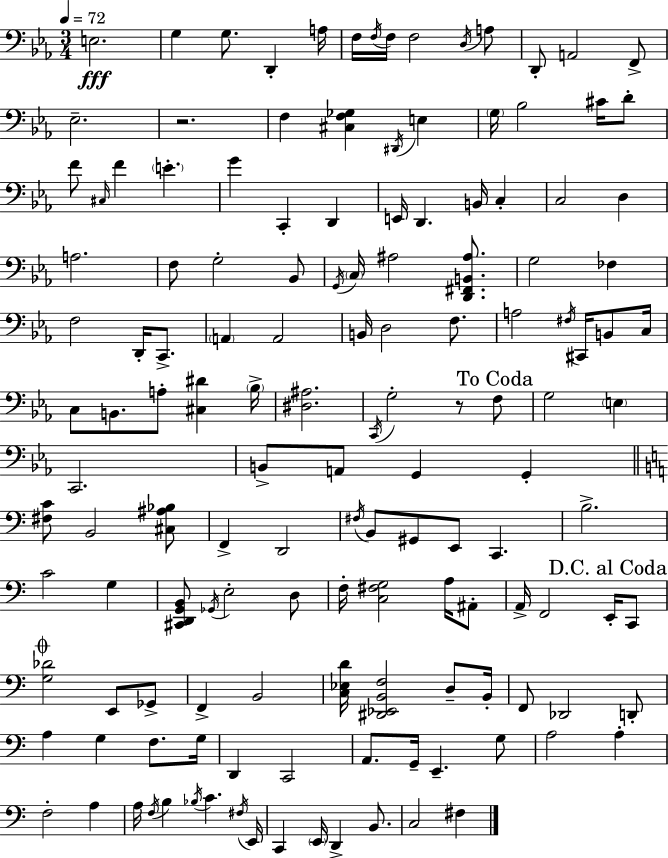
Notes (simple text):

E3/h. G3/q G3/e. D2/q A3/s F3/s {F3/s} F3/s F3/h {D3/s} A3/e D2/e A2/h F2/e Eb3/h. R/h. F3/q [C#3,F3,Gb3]/q {D#2/s} E3/q G3/s Bb3/h C#4/s D4/e F4/e {C#3/s} F4/q E4/q. G4/q C2/q D2/q E2/s D2/q. B2/s C3/q C3/h D3/q A3/h. F3/e G3/h Bb2/e {G2/s} C3/s A#3/h [D2,F#2,B2,A#3]/e. G3/h Fb3/q F3/h D2/s C2/e. A2/q A2/h B2/s D3/h F3/e. A3/h {F#3/s} C#2/s B2/e C3/s C3/e B2/e. A3/e [C#3,D#4]/q Bb3/s [D#3,A#3]/h. {C2/s} G3/h R/e F3/e G3/h E3/q C2/h. B2/e A2/e G2/q G2/q [F#3,C4]/e B2/h [C#3,A#3,Bb3]/e F2/q D2/h {F#3/s} B2/e G#2/e E2/e C2/q. B3/h. C4/h G3/q [C#2,D2,G2,B2]/e {Gb2/s} E3/h D3/e F3/s [C3,F#3,G3]/h A3/s A#2/e A2/s F2/h E2/s C2/e [G3,Db4]/h E2/e Gb2/e F2/q B2/h [C3,Eb3,D4]/s [D#2,Eb2,B2,F3]/h D3/e B2/s F2/e Db2/h D2/e A3/q G3/q F3/e. G3/s D2/q C2/h A2/e. G2/s E2/q. G3/e A3/h A3/q F3/h A3/q A3/s {F3/s} B3/q {Bb3/s} C4/q. {F#3/s} E2/s C2/q E2/s D2/q B2/e. C3/h F#3/q